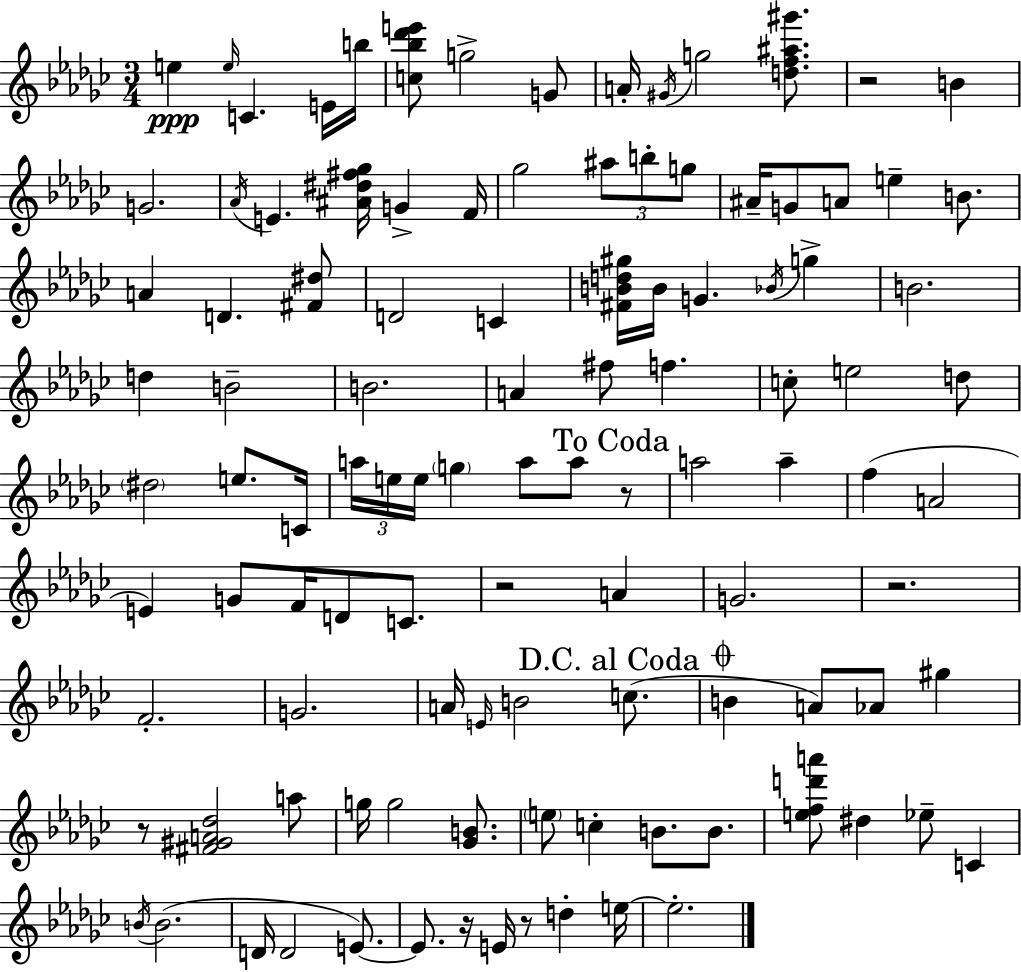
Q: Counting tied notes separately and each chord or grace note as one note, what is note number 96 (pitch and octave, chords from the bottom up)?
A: E4